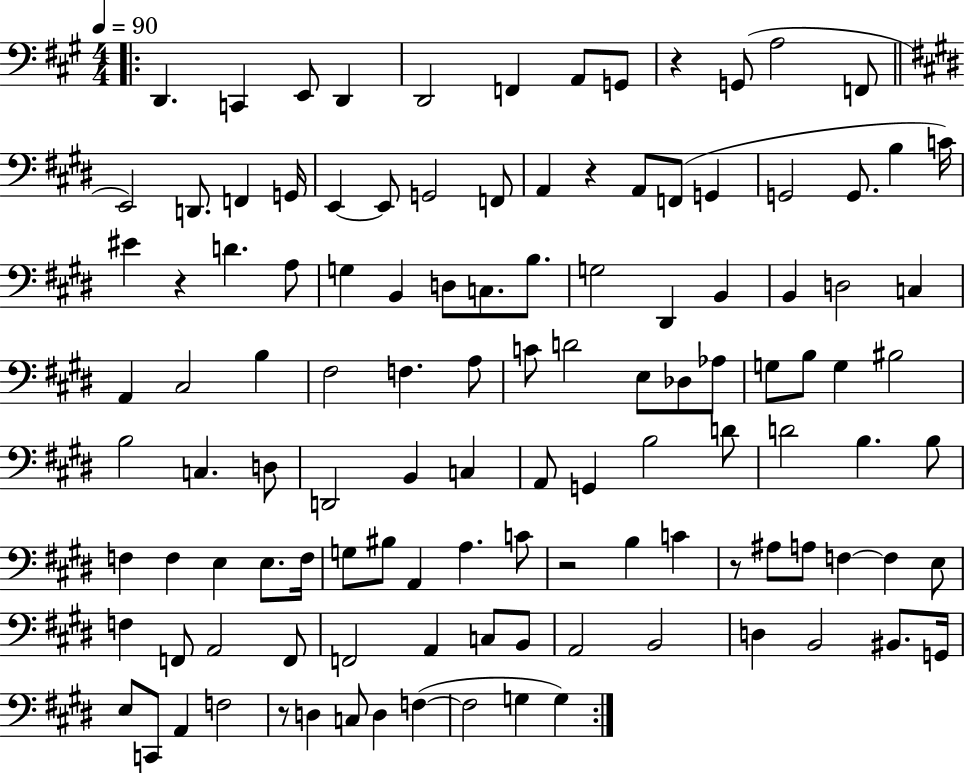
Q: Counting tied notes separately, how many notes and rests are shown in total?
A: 117